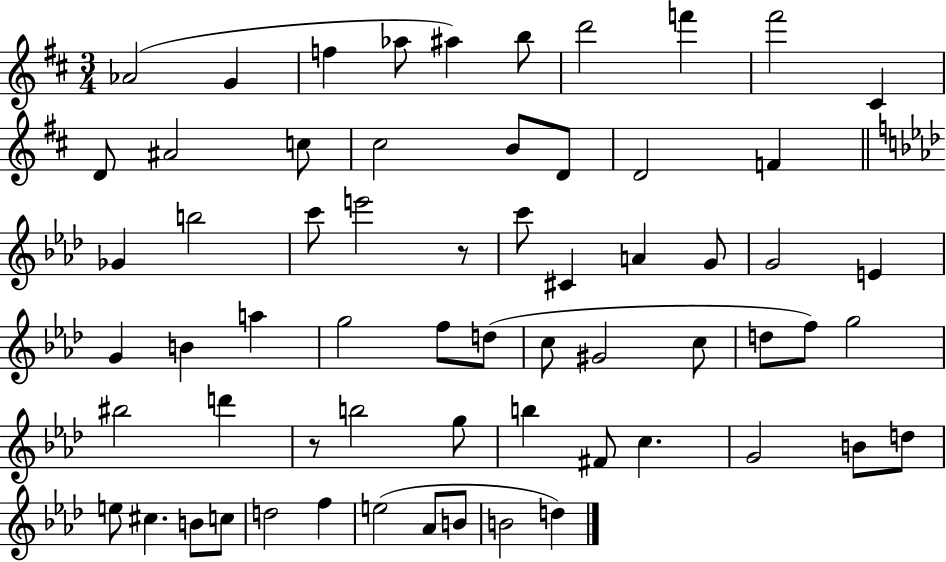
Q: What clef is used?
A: treble